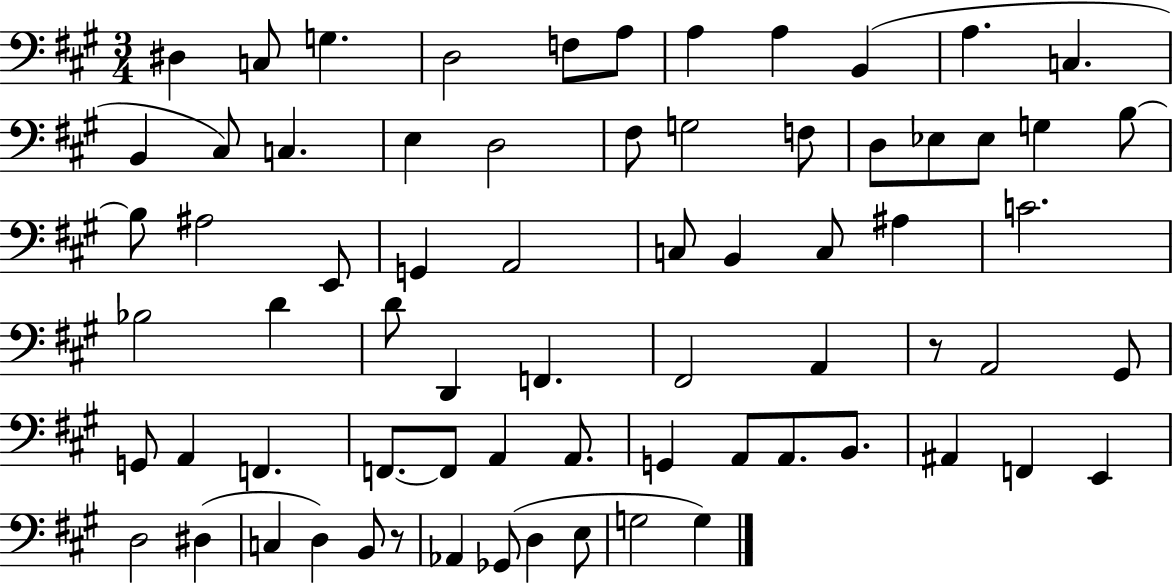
X:1
T:
M:3/4
L:1/8
K:A clef=bass
^D,2 =C, =G,3 | D,4 =F, A, | A,2 A,2 (B,,2 | A,3 =C,3 |
B,,2 C,) =C,3 | E,2 D,4 | F, =G,4 =F, | D, _E, _E, =G,2 B,- |
B, ^A,4 E,, | =G,,2 A,,4 | =C, B,,2 =C, ^A,2 | =C6 |
_B,4 D2 | D D,,2 =F,,3 | F,,4 A,,2 | z A,,4 G,, |
=G,, A,,2 =F,,3 | =F,,3/2- =F,, A,,2 A,,3/2 | =G,,2 A,, A,,3/2 B,,3/2 | ^A,,2 =F,,2 E,,2 |
D,4 (^D,2 | =C,2 D,2) B,, z | _A,,2 (_G,, D,2 E, | =G,4 =G,2) |]